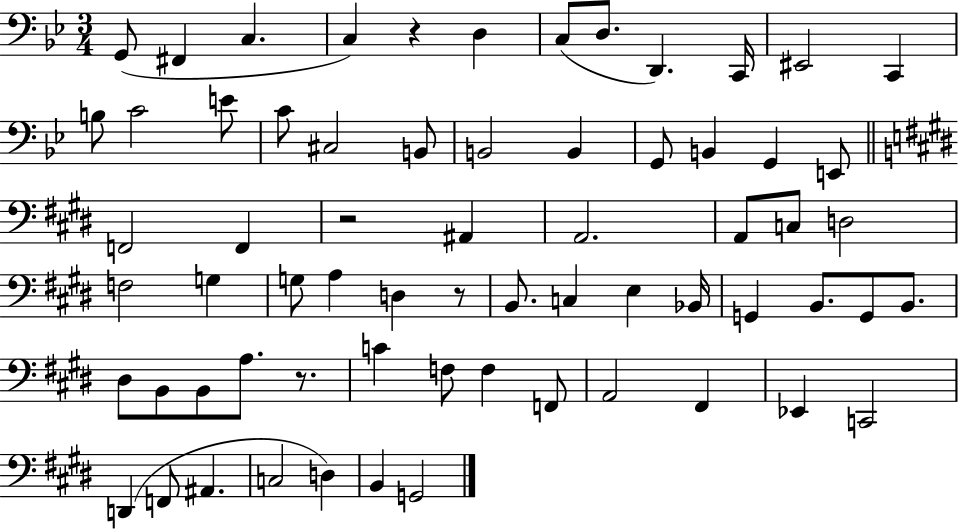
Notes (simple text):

G2/e F#2/q C3/q. C3/q R/q D3/q C3/e D3/e. D2/q. C2/s E#2/h C2/q B3/e C4/h E4/e C4/e C#3/h B2/e B2/h B2/q G2/e B2/q G2/q E2/e F2/h F2/q R/h A#2/q A2/h. A2/e C3/e D3/h F3/h G3/q G3/e A3/q D3/q R/e B2/e. C3/q E3/q Bb2/s G2/q B2/e. G2/e B2/e. D#3/e B2/e B2/e A3/e. R/e. C4/q F3/e F3/q F2/e A2/h F#2/q Eb2/q C2/h D2/q F2/e A#2/q. C3/h D3/q B2/q G2/h